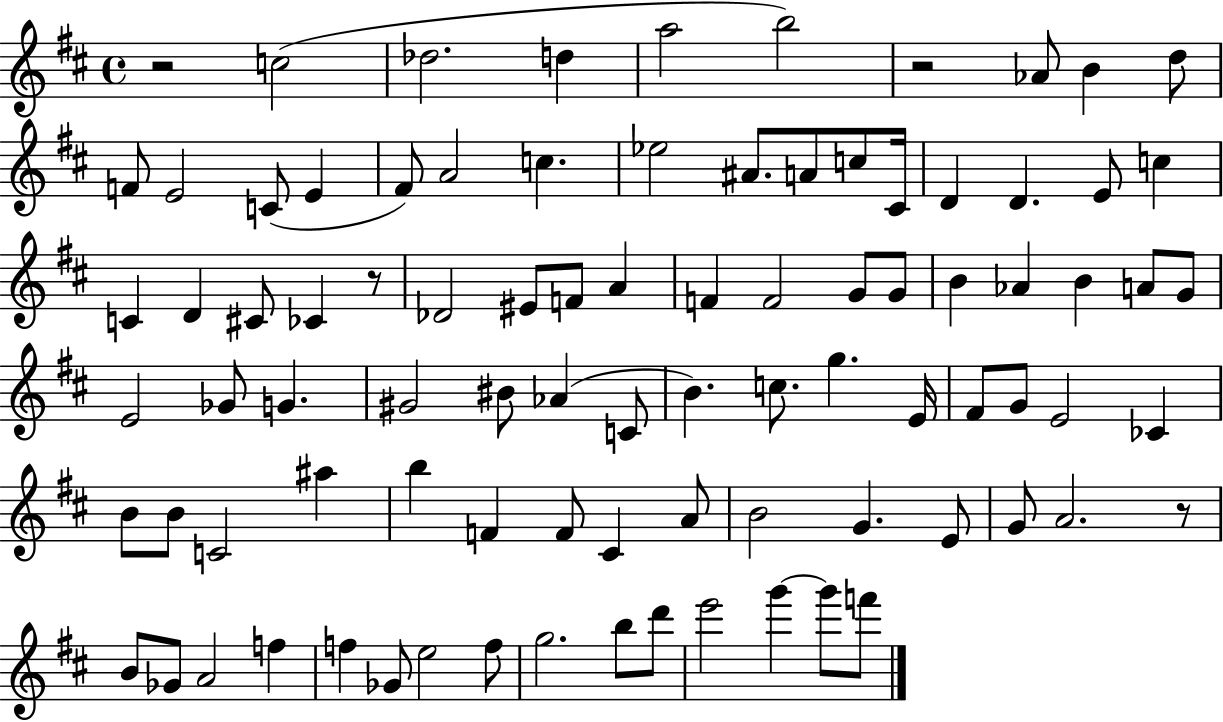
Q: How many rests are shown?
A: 4